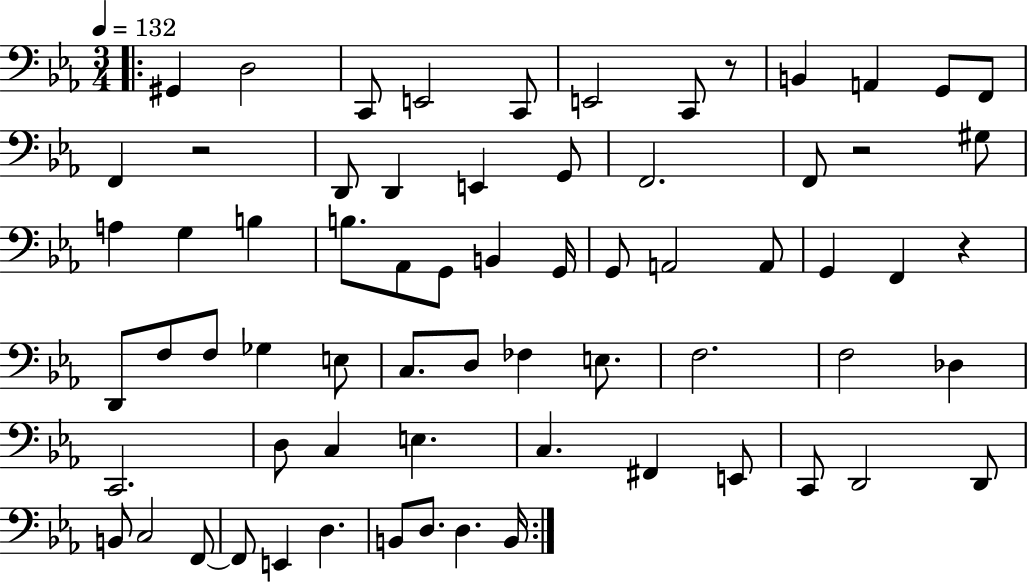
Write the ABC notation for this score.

X:1
T:
M:3/4
L:1/8
Q:1/4=132
K:Eb clef=bass
|: ^G,,2 D,4 | C,, =E,,4 C,, | =E,,4 C,, z | =B,,2 =A,,2 G,, F,, |
F,,2 z4 | D,, D,,2 =E,,2 G,, | F,,6 | F,, z4 ^G, |
=A,2 G,2 =B,2 | =B,3/2 A,, G,, =B,,2 G,,/2 | G,, =A,,4 =A,, | G,,2 F,,2 z2 |
D,, F, F, _G,2 =E, | C,3/2 D, _F,2 =E,3/2 | F,6 | F,4 _D,2 |
C,,6 | D, C,2 =E,3 | C,3 ^F,,2 =E,, | C,, D,,4 D,, |
=B,, C,4 F,,- | F,, =E,,2 D,3 | =B,, D,3/2 D,3 =B,,/2 :|